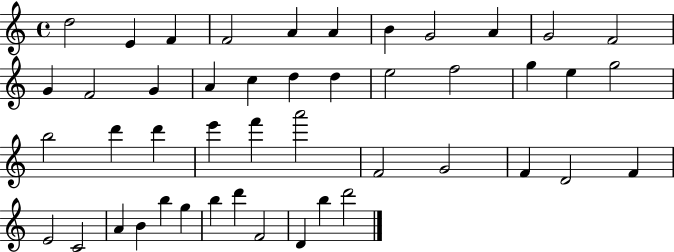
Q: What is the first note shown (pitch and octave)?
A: D5